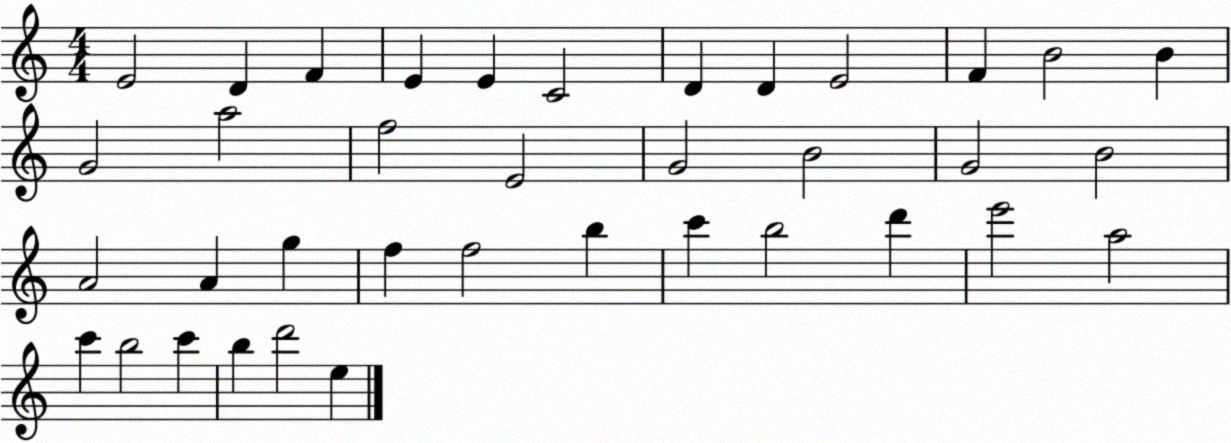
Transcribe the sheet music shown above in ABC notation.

X:1
T:
M:4/4
L:1/8
K:C
E4 D2 F2 | E2 E2 C4 | D2 D2 E4 | F2 B4 B2 |
G4 a4 | f4 E4 | G4 B4 | G4 B4 |
A4 A2 g2 | f2 f4 b2 | c'2 b4 d'2 | e'4 a4 |
c'2 b4 c'2 | b2 d'4 e2 |]